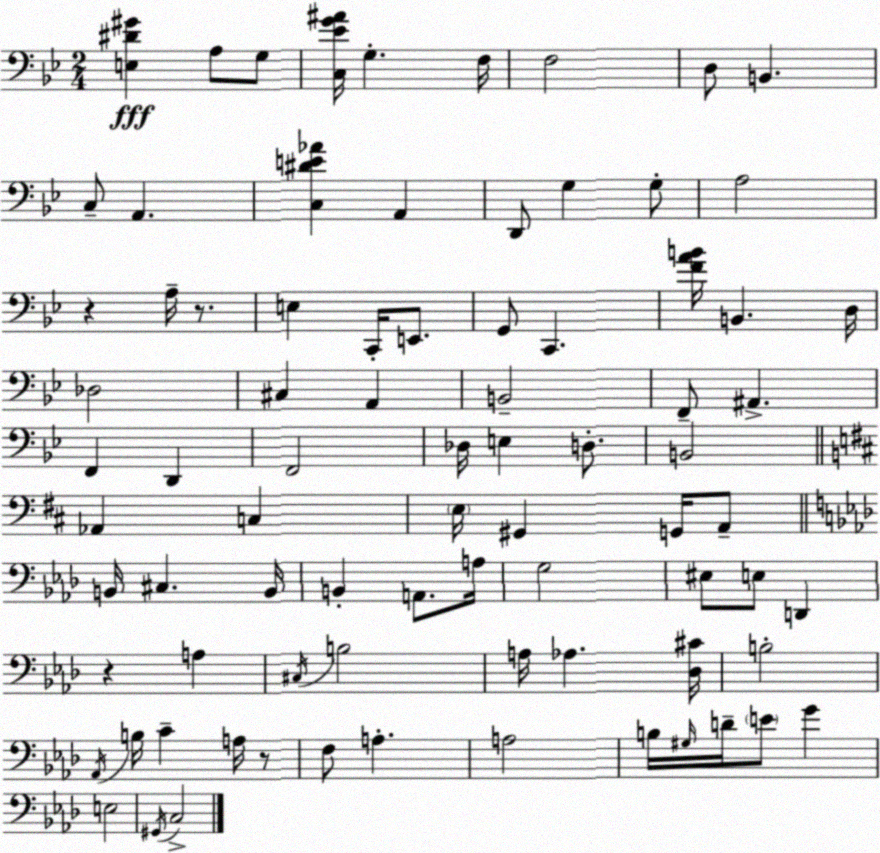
X:1
T:
M:2/4
L:1/8
K:Gm clef=bass
!fff![=E,^D^G]2 A, =G, | [C,EG^A]/2 .G,3 F,/2 | F,4 | D, =B,,3 |
!tenuto!C, A,,3 | [C,^D=E_A]2 =A,,2 | D,, G,2 .G, | A,4 |
z2 !tenuto!A,/2 z3/2 | =E,2 .C,,/2 =E,,3/2 | G,, C,,3 | [FA=B]/2 =B,,3 D,/2 |
_D,4 | ^C,2 A,,2 | !tenuto!=B,,4 | !tenuto!F,, !accent!^A,,3 |
F,,2 D,,2 | F,,4 | _D,/2 =E,2 .=D,3/2 | =B,,4 ||
K:D clef=bass
_A,,2 =C,2 | E,/2 ^G,,2 =G,,/2 !tenuto!A,, ||
K:Ab clef=bass
=B,,/2 ^C,3 =B,,/2 | .=B,,2 =A,,3/2 =A,/2 | G,4 | ^E, =E, =D,,2 |
z2 =A,2 | {/^C,/2} =B,4 | =A,/2 _A,3 [D,^C]/2 | .=B,4 |
{/A,,/2} =B,/2 !tenuto!C2 =A,/2 z | F, .=A,3 | =A,4 | =B,/2 {^G,/2} !tenuto!=D/2 =E =G2 |
=E,4 | {/^G,,/2} !accent!C,4 |]